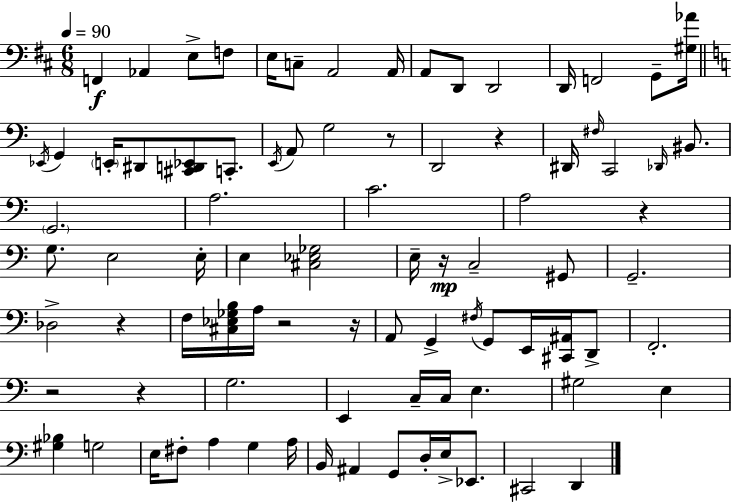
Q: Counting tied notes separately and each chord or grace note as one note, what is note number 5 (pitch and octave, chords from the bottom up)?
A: E3